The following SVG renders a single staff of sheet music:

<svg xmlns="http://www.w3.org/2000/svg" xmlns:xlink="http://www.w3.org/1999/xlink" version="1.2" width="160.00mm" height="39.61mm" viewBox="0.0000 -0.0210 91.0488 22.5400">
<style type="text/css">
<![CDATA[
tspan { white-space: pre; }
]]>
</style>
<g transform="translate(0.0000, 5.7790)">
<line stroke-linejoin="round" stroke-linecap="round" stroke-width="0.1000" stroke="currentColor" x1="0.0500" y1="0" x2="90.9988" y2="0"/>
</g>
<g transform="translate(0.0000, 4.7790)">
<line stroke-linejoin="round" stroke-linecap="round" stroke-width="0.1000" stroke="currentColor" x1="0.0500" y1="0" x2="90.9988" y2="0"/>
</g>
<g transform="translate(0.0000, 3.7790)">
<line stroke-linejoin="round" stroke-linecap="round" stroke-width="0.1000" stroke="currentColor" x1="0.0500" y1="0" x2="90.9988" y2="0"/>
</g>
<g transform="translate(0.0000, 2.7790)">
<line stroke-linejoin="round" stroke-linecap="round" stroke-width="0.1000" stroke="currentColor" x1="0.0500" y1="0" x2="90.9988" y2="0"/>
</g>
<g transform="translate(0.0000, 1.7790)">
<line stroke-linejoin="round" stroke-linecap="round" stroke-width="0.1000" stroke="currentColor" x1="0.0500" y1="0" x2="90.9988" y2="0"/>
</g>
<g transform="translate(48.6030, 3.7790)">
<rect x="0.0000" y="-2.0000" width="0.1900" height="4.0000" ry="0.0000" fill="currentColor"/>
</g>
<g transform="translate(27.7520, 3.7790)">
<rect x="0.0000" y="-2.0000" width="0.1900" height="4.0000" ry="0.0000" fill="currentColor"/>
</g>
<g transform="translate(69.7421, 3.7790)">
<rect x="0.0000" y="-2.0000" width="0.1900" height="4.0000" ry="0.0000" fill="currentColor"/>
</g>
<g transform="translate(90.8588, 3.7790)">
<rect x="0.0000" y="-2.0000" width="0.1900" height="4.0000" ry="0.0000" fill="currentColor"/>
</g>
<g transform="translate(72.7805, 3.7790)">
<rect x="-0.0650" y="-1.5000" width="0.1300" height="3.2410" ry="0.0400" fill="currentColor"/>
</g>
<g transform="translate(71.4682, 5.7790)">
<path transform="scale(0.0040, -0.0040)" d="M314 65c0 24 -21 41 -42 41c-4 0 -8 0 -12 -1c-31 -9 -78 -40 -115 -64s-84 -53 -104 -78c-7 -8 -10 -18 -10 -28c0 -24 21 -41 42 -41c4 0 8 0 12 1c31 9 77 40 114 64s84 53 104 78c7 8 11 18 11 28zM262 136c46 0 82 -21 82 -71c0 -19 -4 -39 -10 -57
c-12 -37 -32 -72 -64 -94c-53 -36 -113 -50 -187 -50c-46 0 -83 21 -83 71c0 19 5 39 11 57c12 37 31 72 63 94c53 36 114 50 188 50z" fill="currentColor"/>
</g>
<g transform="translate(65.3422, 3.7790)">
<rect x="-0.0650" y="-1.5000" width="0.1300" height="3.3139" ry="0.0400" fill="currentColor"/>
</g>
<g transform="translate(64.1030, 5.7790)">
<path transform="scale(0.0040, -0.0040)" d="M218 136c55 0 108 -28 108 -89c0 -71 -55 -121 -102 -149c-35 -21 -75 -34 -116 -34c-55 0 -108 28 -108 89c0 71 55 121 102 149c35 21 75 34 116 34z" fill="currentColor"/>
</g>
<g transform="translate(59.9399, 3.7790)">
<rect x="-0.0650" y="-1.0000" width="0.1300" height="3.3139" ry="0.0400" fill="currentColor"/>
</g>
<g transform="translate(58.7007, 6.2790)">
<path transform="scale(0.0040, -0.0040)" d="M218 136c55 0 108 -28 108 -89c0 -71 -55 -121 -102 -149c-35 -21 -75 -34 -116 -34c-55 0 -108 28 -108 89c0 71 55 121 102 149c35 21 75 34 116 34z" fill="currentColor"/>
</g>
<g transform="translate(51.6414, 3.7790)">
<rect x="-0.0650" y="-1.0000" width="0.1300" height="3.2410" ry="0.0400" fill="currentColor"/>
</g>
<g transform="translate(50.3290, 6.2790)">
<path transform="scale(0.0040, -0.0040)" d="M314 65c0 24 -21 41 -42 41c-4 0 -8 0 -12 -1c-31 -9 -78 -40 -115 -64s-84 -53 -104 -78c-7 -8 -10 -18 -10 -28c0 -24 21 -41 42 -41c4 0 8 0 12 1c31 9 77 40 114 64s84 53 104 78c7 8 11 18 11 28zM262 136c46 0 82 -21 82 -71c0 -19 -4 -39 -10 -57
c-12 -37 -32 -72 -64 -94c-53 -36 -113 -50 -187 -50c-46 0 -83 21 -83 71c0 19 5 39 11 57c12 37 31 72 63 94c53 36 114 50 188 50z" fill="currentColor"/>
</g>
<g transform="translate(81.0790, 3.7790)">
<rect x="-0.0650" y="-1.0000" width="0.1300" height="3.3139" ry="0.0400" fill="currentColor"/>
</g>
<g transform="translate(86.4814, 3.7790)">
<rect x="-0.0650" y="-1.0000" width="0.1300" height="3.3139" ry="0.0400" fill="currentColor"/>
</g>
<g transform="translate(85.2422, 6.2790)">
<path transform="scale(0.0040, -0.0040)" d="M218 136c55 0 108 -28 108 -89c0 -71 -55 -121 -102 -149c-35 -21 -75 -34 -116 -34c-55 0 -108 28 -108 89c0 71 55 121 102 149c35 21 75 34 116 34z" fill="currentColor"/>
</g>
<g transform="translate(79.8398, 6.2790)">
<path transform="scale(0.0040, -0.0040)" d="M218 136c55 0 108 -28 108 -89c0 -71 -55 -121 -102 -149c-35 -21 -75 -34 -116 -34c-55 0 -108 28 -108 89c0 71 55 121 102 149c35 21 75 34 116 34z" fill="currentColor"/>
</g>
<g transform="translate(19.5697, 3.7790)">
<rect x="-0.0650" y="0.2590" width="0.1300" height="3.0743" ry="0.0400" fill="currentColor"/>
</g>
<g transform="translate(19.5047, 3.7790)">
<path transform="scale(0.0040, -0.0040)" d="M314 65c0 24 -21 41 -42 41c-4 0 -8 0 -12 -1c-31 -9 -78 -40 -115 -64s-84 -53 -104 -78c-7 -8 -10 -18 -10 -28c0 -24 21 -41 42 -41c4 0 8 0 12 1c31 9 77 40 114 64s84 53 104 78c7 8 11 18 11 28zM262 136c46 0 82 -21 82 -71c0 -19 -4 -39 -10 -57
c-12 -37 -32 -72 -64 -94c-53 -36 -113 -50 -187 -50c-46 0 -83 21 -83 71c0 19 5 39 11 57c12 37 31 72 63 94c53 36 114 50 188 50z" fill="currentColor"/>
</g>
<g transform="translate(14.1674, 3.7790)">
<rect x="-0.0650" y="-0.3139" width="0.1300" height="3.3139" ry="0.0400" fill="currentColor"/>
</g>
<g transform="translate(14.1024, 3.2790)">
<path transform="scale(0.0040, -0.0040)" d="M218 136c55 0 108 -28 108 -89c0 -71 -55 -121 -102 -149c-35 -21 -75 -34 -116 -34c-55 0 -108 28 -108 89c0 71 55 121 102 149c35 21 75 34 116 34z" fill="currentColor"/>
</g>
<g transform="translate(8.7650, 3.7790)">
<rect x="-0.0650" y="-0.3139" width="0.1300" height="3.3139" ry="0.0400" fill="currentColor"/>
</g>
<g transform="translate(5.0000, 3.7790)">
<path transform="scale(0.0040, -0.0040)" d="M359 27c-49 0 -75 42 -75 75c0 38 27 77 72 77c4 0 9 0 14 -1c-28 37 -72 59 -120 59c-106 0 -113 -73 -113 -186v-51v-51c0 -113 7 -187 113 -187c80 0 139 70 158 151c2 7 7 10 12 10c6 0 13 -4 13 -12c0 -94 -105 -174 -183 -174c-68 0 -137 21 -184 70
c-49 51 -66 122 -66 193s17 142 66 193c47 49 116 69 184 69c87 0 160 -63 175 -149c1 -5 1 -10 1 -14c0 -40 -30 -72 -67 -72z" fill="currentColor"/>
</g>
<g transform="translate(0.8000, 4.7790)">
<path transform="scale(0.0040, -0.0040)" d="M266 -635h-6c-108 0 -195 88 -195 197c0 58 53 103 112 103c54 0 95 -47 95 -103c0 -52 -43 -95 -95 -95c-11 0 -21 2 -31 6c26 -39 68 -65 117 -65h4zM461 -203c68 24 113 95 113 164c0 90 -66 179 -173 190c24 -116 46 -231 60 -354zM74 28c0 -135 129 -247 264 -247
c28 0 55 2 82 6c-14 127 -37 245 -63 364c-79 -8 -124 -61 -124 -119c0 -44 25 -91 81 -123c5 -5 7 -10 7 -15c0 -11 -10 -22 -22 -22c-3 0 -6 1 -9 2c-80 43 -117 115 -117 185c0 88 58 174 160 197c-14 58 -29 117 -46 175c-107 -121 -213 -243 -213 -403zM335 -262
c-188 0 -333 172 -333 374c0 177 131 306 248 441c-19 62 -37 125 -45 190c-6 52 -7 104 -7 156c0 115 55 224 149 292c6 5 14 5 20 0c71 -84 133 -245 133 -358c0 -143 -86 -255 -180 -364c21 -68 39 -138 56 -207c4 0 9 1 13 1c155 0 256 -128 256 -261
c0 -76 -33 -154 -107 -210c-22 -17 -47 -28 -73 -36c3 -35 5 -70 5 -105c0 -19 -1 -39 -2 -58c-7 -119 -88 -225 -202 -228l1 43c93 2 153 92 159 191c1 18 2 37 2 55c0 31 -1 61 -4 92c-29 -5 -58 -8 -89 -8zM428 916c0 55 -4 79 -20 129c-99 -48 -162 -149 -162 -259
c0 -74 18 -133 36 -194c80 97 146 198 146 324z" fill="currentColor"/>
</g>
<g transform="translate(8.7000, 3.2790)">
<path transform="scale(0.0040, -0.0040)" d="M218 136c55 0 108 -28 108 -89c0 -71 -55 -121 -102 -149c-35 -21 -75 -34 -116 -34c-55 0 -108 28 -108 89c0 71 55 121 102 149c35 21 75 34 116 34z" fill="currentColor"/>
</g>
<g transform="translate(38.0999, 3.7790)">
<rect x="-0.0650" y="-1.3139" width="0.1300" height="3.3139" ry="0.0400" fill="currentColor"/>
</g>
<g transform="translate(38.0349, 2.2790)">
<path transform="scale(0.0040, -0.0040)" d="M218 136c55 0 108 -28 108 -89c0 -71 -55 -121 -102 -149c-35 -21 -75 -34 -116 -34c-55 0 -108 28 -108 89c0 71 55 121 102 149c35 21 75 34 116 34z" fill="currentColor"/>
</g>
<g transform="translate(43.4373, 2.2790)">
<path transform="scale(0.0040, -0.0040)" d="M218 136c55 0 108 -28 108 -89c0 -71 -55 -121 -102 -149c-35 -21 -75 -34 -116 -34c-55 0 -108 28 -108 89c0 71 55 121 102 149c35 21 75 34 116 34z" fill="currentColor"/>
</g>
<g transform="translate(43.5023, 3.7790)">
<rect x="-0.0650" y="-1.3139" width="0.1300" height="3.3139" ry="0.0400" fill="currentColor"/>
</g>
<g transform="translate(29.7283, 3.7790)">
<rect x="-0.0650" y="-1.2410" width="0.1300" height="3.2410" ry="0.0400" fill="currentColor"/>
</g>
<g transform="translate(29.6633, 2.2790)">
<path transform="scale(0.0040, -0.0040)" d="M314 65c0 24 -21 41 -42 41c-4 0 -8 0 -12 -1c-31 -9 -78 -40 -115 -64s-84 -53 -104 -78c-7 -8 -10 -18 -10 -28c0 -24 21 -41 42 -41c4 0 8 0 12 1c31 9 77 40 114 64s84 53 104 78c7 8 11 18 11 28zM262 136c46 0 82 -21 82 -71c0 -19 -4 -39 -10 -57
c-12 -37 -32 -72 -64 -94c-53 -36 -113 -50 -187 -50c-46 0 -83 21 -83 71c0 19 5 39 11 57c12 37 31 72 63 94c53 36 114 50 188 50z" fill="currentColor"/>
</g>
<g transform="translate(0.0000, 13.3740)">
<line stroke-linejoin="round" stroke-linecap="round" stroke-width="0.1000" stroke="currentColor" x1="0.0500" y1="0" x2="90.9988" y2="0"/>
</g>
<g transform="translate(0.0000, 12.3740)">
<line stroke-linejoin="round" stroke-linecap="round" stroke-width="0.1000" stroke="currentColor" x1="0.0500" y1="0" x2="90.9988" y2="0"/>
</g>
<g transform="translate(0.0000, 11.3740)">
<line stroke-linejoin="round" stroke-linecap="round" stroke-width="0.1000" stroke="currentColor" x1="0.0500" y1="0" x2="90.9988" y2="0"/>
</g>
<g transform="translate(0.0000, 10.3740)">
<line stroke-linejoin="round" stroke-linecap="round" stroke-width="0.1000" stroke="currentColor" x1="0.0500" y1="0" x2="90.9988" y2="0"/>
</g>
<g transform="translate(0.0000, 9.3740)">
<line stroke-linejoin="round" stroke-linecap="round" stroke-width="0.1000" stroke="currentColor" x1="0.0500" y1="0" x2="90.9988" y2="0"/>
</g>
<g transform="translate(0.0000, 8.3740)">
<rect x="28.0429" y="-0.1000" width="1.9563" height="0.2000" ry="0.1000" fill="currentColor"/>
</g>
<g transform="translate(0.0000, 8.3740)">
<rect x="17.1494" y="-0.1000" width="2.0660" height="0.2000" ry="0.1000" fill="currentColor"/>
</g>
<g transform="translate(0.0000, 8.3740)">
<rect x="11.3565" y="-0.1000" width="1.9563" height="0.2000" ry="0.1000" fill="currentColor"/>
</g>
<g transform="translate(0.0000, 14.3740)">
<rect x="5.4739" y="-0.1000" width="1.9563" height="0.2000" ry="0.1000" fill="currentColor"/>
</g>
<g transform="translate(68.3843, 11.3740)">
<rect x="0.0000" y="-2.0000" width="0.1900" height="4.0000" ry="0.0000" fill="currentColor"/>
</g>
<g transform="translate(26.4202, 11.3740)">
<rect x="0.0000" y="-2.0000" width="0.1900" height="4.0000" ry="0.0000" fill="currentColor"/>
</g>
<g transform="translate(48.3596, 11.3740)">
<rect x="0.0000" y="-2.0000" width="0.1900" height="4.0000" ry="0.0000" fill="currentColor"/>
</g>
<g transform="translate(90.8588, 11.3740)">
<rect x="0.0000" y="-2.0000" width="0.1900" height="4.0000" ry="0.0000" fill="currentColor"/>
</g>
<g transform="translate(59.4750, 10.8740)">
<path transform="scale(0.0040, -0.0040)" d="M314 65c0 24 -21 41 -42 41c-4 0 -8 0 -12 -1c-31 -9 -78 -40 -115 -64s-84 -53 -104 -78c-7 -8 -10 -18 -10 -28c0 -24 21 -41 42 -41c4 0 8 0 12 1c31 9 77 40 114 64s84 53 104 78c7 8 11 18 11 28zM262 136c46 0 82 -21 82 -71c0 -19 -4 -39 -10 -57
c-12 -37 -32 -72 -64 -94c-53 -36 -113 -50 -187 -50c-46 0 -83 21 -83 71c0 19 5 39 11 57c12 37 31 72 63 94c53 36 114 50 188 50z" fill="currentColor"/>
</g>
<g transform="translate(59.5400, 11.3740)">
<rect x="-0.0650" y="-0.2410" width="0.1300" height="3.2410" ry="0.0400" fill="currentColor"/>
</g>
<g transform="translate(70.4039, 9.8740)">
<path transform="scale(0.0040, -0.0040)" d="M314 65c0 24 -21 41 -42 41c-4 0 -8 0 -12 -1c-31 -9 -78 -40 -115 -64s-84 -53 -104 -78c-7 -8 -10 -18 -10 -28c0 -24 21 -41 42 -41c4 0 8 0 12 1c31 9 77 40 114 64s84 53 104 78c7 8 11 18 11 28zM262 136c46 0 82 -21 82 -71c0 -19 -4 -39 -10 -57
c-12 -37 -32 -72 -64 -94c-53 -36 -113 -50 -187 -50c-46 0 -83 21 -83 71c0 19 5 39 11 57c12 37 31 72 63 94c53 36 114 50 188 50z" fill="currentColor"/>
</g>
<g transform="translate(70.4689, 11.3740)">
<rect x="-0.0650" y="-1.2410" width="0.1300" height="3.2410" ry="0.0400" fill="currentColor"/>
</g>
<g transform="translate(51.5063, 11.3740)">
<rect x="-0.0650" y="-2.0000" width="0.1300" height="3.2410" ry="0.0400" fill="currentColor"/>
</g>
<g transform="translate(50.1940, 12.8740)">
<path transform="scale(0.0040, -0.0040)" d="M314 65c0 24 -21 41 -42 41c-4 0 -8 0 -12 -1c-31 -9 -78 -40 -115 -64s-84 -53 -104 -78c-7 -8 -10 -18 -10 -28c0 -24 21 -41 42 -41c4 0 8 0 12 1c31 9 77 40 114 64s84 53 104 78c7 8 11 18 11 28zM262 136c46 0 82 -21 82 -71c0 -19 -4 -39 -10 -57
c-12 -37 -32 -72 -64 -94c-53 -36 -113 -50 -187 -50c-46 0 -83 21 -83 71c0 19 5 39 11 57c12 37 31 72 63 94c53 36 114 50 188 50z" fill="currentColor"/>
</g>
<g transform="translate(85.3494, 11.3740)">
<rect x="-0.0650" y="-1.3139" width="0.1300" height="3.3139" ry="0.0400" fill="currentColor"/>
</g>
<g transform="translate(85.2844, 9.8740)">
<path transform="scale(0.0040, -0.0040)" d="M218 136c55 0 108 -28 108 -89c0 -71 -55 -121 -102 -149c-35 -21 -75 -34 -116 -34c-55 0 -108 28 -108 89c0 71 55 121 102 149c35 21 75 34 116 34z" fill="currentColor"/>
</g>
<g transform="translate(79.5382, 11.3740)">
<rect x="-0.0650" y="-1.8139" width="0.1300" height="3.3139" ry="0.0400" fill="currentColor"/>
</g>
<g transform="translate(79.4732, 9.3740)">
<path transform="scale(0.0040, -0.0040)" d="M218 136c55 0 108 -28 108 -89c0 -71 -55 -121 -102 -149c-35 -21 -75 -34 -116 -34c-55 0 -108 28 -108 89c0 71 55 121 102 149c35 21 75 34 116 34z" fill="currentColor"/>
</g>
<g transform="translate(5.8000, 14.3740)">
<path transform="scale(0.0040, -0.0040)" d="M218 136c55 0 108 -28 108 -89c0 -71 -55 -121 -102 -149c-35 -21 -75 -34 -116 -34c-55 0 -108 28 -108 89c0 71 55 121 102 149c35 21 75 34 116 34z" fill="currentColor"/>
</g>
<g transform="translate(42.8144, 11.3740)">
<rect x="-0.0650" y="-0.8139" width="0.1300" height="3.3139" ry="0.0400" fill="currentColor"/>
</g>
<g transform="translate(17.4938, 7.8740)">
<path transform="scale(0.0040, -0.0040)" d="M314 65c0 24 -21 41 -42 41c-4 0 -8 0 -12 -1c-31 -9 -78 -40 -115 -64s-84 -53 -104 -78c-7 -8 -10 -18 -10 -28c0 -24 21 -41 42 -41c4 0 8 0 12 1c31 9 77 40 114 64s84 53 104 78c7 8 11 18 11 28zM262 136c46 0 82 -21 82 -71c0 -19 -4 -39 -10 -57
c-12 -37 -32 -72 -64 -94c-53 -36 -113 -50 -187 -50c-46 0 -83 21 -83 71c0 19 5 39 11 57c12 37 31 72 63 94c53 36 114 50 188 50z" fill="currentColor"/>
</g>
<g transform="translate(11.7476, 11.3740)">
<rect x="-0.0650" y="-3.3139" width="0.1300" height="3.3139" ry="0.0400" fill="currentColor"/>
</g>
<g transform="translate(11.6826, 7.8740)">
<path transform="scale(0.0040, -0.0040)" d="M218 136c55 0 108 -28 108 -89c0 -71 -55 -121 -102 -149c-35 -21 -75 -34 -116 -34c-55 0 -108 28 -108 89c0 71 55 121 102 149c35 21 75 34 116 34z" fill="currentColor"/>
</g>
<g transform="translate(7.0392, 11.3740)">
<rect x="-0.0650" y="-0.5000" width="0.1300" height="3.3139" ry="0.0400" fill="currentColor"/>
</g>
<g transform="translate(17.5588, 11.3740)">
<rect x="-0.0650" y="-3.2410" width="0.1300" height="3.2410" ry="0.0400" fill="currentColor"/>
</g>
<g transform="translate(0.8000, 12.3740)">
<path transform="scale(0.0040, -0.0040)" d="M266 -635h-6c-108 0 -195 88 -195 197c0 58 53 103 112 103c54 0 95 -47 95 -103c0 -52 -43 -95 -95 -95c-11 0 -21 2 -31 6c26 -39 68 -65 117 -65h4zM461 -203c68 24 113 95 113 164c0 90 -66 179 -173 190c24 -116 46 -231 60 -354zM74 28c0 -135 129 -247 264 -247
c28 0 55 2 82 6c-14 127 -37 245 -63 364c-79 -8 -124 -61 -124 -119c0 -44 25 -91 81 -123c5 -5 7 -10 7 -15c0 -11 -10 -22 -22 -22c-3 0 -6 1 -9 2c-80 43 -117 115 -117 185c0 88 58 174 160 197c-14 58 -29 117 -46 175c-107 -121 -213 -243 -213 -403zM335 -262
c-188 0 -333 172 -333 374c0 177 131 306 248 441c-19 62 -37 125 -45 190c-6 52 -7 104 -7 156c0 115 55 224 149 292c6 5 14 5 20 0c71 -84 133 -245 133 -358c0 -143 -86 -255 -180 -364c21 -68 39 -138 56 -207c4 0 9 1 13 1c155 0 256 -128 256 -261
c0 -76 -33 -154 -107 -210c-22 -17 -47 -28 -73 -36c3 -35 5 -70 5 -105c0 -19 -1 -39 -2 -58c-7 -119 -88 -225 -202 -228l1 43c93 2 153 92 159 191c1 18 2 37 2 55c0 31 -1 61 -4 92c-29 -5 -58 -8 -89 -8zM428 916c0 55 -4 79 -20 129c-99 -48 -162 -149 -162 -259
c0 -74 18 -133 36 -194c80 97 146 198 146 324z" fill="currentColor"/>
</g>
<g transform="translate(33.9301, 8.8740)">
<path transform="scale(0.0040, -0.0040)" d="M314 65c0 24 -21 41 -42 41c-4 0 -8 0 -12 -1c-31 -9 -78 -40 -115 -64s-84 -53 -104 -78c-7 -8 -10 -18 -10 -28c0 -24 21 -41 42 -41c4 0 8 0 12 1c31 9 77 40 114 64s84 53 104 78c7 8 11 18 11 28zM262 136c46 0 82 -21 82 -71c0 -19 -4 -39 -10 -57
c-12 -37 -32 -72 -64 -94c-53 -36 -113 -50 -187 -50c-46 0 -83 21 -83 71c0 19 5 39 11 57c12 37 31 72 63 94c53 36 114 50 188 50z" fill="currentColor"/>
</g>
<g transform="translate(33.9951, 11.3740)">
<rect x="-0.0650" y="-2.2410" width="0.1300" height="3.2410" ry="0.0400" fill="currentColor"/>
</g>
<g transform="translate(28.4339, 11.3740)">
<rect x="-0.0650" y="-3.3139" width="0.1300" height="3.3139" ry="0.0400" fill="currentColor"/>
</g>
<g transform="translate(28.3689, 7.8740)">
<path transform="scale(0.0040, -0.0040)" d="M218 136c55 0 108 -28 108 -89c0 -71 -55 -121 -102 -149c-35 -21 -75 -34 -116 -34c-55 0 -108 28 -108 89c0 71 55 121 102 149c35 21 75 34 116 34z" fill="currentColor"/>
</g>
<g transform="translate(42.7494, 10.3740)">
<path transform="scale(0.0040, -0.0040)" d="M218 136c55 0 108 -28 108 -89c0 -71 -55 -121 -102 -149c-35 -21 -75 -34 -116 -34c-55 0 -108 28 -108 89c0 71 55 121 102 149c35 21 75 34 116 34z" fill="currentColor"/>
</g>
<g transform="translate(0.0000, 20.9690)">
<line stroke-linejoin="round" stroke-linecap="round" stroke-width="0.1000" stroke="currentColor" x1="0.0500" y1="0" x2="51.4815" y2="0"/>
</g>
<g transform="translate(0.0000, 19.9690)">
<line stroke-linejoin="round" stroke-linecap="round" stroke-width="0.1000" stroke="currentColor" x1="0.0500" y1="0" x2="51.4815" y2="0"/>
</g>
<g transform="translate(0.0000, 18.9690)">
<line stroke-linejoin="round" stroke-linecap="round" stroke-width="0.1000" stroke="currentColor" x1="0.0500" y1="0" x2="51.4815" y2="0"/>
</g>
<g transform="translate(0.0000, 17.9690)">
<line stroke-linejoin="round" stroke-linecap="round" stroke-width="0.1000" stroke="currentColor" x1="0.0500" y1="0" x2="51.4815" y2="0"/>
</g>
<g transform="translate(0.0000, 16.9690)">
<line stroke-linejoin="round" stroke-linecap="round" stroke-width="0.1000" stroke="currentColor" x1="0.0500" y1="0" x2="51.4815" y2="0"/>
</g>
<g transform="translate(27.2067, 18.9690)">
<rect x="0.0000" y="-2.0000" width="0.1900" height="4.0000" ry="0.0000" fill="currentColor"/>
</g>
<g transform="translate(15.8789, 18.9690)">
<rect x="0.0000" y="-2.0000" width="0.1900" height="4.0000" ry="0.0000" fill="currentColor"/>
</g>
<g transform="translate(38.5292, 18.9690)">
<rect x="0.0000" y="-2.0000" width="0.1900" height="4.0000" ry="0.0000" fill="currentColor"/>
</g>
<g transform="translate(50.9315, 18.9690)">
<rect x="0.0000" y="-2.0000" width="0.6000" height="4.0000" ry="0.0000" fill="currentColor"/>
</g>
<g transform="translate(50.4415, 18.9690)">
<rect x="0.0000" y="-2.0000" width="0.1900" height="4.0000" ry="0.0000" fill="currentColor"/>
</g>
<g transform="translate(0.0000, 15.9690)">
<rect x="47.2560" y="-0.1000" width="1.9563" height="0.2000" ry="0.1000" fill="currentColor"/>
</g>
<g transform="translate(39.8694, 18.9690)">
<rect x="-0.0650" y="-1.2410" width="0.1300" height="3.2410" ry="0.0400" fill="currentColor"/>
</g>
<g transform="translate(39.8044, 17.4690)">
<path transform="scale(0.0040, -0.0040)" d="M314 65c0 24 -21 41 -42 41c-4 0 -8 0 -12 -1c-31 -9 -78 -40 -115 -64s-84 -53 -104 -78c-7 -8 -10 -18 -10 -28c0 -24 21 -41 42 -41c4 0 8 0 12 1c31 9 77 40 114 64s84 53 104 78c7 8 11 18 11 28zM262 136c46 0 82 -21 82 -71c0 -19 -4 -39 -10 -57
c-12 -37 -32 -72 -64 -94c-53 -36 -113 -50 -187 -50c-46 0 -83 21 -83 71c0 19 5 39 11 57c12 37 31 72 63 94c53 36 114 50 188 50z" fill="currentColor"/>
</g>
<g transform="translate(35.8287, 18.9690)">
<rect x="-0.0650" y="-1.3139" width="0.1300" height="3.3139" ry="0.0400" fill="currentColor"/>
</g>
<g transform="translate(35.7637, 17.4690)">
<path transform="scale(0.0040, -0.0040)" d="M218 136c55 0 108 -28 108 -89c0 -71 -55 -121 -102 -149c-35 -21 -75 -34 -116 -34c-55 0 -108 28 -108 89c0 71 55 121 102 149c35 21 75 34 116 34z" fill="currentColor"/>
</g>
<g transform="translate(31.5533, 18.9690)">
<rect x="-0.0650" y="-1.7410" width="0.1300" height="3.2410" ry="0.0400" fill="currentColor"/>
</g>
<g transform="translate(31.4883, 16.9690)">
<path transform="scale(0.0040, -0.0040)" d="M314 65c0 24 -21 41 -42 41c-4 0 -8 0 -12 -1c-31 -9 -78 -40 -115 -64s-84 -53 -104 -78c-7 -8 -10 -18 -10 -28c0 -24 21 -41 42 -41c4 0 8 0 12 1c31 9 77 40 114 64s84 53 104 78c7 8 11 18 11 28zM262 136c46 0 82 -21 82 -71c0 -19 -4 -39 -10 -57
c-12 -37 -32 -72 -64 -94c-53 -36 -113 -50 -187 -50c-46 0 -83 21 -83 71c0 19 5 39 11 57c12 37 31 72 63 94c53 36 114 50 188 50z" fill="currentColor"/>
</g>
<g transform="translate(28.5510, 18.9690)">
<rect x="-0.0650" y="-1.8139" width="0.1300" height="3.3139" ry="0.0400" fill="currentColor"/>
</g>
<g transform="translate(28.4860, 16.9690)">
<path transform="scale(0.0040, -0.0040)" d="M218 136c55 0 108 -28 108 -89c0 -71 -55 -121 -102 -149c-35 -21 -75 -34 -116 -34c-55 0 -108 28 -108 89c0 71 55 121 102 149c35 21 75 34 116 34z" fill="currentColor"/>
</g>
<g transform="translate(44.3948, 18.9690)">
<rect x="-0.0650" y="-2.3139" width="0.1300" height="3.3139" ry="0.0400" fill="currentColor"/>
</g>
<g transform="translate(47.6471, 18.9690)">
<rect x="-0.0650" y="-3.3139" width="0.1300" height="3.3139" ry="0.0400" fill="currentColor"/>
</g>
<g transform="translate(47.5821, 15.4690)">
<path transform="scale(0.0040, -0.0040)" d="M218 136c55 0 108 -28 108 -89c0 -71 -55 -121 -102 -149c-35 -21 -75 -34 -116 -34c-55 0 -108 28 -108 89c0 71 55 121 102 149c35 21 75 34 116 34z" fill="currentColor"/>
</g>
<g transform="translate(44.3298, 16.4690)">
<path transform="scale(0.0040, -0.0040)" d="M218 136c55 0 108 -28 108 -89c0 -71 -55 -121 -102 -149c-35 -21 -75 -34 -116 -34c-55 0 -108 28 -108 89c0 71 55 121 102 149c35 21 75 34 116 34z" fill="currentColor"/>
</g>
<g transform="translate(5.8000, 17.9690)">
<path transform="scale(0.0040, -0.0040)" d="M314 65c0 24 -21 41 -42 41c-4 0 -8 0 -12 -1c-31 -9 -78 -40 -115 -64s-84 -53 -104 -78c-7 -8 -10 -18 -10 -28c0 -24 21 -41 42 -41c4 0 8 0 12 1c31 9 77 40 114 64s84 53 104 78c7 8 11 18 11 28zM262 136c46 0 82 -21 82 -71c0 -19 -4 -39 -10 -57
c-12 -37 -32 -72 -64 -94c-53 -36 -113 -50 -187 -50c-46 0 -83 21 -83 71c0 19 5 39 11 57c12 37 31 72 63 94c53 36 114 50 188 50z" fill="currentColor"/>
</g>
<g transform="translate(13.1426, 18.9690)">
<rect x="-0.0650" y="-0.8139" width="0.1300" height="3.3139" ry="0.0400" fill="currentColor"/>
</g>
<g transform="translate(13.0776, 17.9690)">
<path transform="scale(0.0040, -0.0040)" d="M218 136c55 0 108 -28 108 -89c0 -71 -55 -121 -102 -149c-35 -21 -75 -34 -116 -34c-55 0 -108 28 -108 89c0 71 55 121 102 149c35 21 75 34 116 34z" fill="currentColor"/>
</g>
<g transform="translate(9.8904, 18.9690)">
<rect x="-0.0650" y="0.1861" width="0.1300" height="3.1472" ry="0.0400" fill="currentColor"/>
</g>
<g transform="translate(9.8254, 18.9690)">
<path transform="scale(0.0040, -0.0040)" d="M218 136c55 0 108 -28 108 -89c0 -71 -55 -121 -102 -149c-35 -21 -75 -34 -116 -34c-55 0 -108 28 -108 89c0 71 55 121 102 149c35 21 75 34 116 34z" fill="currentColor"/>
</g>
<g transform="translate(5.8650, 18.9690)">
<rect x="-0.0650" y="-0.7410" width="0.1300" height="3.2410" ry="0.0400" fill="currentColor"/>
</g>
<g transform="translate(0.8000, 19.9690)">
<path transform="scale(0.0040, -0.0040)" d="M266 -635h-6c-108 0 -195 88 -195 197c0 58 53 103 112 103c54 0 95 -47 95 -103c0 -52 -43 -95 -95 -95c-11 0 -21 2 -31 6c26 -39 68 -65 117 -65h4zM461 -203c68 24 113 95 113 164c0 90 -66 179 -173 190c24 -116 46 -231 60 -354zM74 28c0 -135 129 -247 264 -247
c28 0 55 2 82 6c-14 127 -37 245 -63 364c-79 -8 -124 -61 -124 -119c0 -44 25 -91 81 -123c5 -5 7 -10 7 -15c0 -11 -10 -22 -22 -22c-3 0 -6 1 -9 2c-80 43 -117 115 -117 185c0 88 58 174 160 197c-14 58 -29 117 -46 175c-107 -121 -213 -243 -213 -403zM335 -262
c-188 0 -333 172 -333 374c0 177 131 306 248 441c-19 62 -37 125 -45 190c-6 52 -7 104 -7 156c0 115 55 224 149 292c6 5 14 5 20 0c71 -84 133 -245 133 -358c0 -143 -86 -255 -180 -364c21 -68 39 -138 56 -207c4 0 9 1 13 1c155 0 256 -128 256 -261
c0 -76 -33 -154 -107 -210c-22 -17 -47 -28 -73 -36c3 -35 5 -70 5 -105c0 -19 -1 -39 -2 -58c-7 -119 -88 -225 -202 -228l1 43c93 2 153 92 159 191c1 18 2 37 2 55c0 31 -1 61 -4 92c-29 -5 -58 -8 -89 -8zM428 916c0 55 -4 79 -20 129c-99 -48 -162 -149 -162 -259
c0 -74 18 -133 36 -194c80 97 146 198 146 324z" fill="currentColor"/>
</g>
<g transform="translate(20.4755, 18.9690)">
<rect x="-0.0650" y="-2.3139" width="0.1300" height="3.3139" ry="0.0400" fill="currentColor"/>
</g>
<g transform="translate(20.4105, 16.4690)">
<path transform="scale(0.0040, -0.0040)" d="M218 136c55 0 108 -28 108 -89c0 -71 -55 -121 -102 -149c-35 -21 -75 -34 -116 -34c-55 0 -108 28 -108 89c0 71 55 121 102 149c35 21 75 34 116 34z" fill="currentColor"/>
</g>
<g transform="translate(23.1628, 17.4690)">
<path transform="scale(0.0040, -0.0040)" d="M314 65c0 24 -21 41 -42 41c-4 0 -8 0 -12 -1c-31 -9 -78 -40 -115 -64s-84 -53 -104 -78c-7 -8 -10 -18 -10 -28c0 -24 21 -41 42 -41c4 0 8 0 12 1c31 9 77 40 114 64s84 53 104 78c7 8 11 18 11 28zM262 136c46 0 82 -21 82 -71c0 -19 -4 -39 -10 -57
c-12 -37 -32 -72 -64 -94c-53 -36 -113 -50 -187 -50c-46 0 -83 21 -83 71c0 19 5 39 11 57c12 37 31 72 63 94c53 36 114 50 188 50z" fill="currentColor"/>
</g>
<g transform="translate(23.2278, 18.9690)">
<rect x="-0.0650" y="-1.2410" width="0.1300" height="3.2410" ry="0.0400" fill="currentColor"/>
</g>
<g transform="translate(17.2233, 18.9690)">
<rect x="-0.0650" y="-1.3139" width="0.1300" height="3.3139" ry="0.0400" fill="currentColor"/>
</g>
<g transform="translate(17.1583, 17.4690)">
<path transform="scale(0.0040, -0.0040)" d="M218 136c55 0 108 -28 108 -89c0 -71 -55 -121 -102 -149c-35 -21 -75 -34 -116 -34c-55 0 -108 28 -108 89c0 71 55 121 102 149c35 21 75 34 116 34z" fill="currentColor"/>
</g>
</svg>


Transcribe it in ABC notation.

X:1
T:
M:C
L:1/8
K:C
c2 c2 B4 | e4 e2 e2 | D4 D2 E2 | E4 D2 D2 |
C2 b2 b4 | b2 g4 d2 | F4 c4 | e4 f2 e2 |
d4 B2 d2 | e2 g2 e4 | f2 f4 e2 | e4 g2 b2 |]